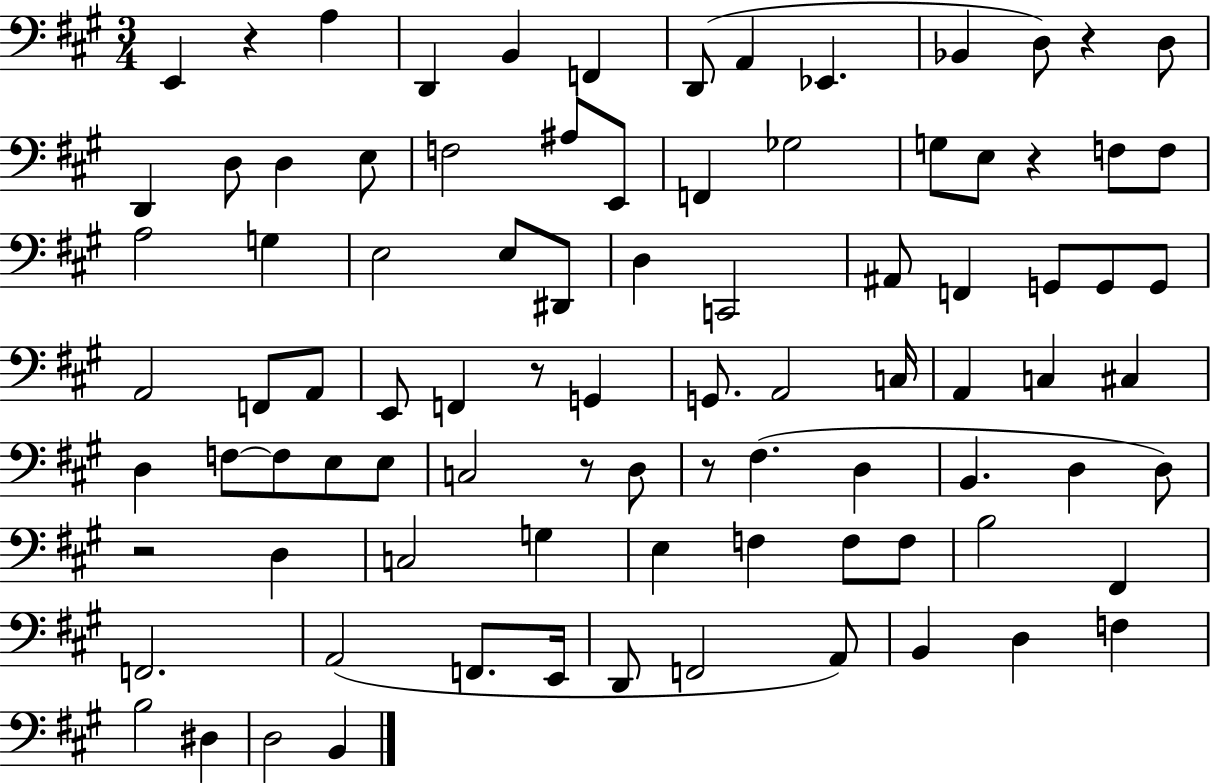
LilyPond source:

{
  \clef bass
  \numericTimeSignature
  \time 3/4
  \key a \major
  e,4 r4 a4 | d,4 b,4 f,4 | d,8( a,4 ees,4. | bes,4 d8) r4 d8 | \break d,4 d8 d4 e8 | f2 ais8 e,8 | f,4 ges2 | g8 e8 r4 f8 f8 | \break a2 g4 | e2 e8 dis,8 | d4 c,2 | ais,8 f,4 g,8 g,8 g,8 | \break a,2 f,8 a,8 | e,8 f,4 r8 g,4 | g,8. a,2 c16 | a,4 c4 cis4 | \break d4 f8~ f8 e8 e8 | c2 r8 d8 | r8 fis4.( d4 | b,4. d4 d8) | \break r2 d4 | c2 g4 | e4 f4 f8 f8 | b2 fis,4 | \break f,2. | a,2( f,8. e,16 | d,8 f,2 a,8) | b,4 d4 f4 | \break b2 dis4 | d2 b,4 | \bar "|."
}